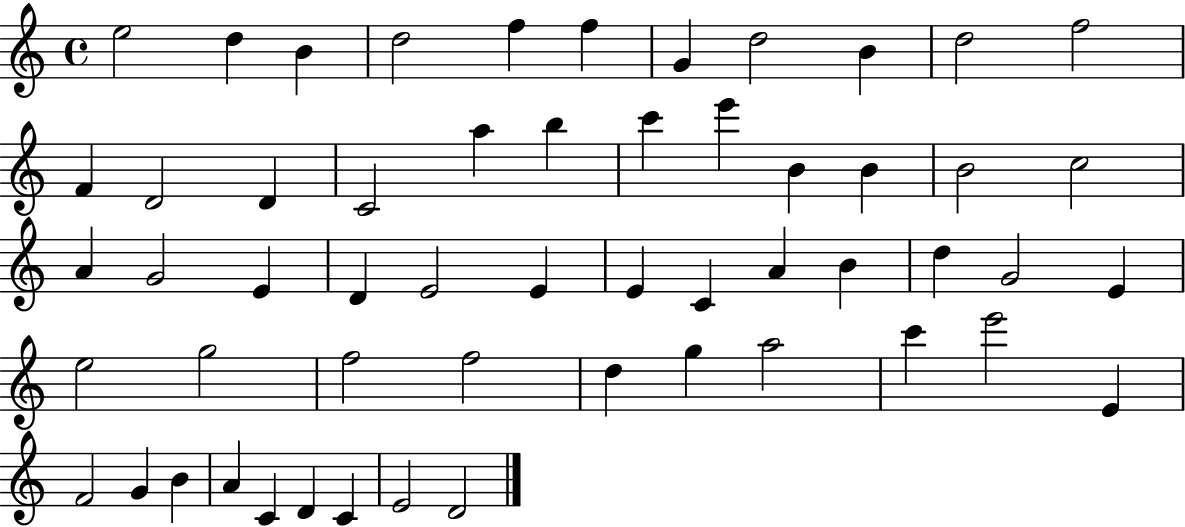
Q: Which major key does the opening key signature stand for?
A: C major